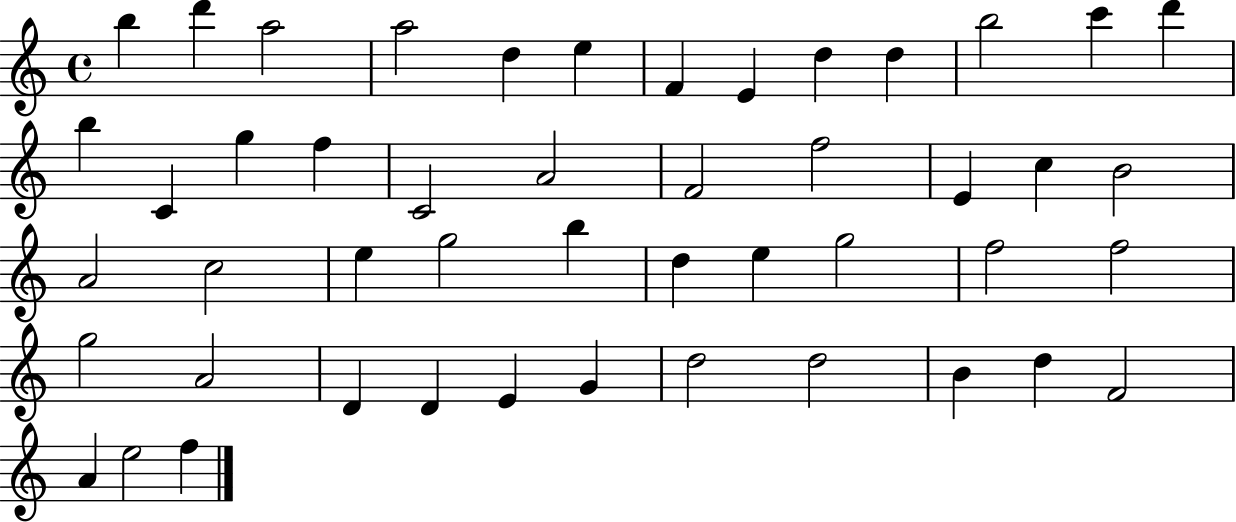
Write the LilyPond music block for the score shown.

{
  \clef treble
  \time 4/4
  \defaultTimeSignature
  \key c \major
  b''4 d'''4 a''2 | a''2 d''4 e''4 | f'4 e'4 d''4 d''4 | b''2 c'''4 d'''4 | \break b''4 c'4 g''4 f''4 | c'2 a'2 | f'2 f''2 | e'4 c''4 b'2 | \break a'2 c''2 | e''4 g''2 b''4 | d''4 e''4 g''2 | f''2 f''2 | \break g''2 a'2 | d'4 d'4 e'4 g'4 | d''2 d''2 | b'4 d''4 f'2 | \break a'4 e''2 f''4 | \bar "|."
}